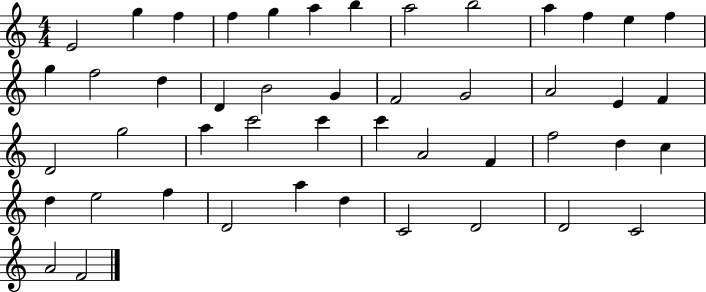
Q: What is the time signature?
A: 4/4